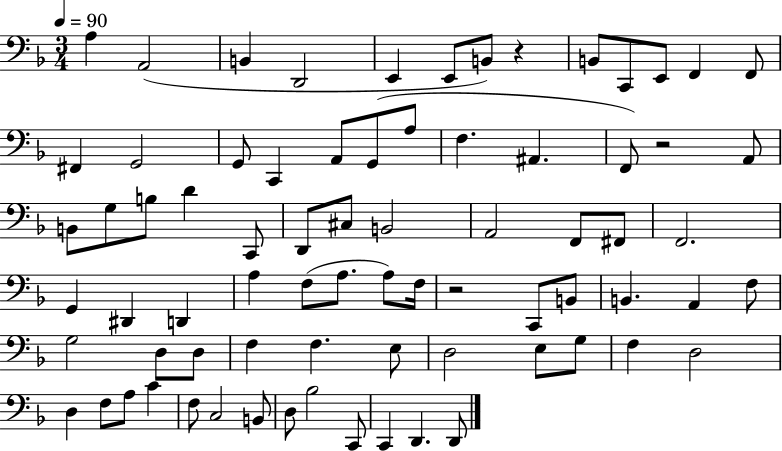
X:1
T:
M:3/4
L:1/8
Q:1/4=90
K:F clef=bass
A,2 (A,,4 | =B,,2 D,,4 | E,,2 E,, =B,,) z2 | =B,, C,, E,, F,,2 F,, |
^F,,2 G,,4 | G,, C,,2 A,, (G,, A, | F,3 ^A,,3 | F,,) z4 A,, |
=B,, G, =B, D2 C,, | D,, ^C, =B,,4 | A,,4 F,, ^F,, | F,,6 |
G,,2 ^D,,2 =D,,2 | A,2 (F, A,3/2 A,) F,/2 | z4 C,, =B,, | =B,,3 A,,2 F, |
G,4 D, D, | F,2 F,3 E, | D,4 E, G, | F,2 D,4 |
D,2 F, A, C2 | F, C,4 =B,, | D, B,4 C,, | C,,2 D,,3 D,, |]